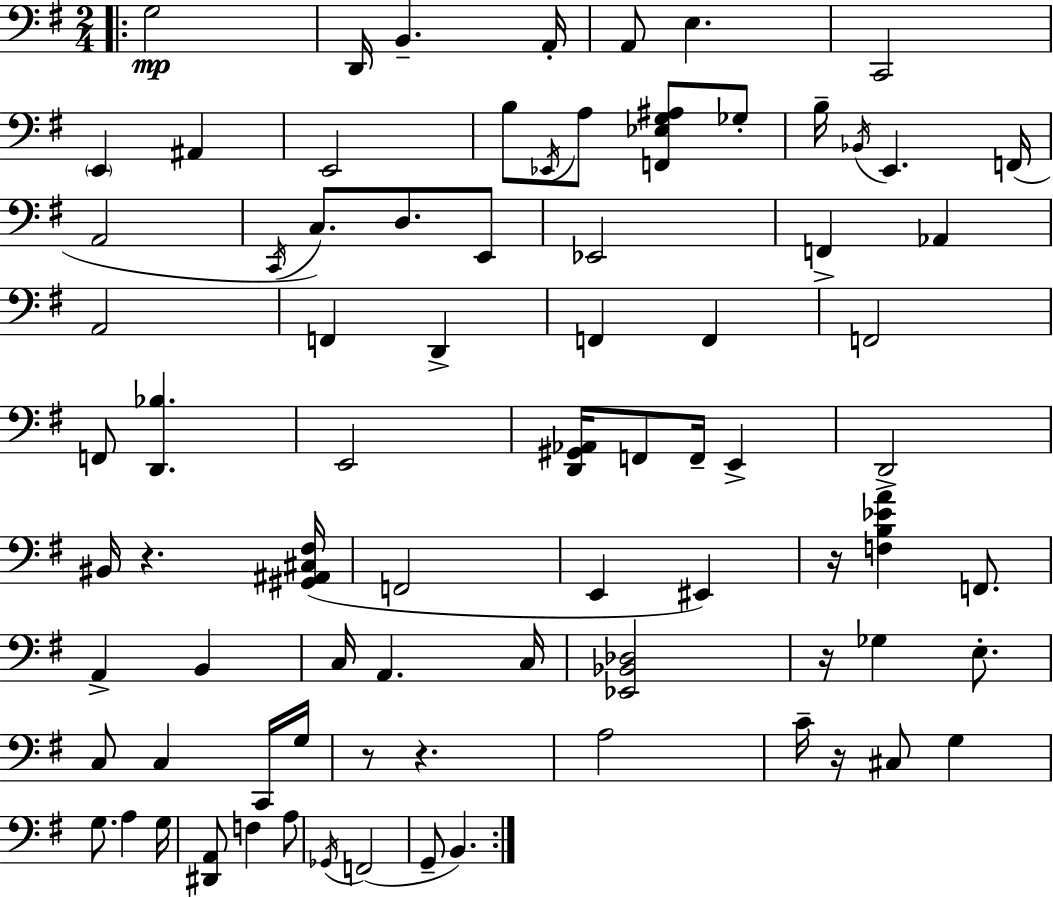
G3/h D2/s B2/q. A2/s A2/e E3/q. C2/h E2/q A#2/q E2/h B3/e {Eb2/s} A3/e [F2,Eb3,G3,A#3]/e Gb3/e B3/s {Bb2/s} E2/q. F2/s A2/h {C2/s} C3/e. D3/e. E2/e Eb2/h F2/q Ab2/q A2/h F2/q D2/q F2/q F2/q F2/h F2/e [D2,Bb3]/q. E2/h [D2,G#2,Ab2]/s F2/e F2/s E2/q D2/h B#2/s R/q. [G#2,A#2,C#3,F#3]/s F2/h E2/q E#2/q R/s [F3,B3,Eb4,A4]/q F2/e. A2/q B2/q C3/s A2/q. C3/s [Eb2,Bb2,Db3]/h R/s Gb3/q E3/e. C3/e C3/q C2/s G3/s R/e R/q. A3/h C4/s R/s C#3/e G3/q G3/e. A3/q G3/s [D#2,A2]/e F3/q A3/e {Gb2/s} F2/h G2/e B2/q.